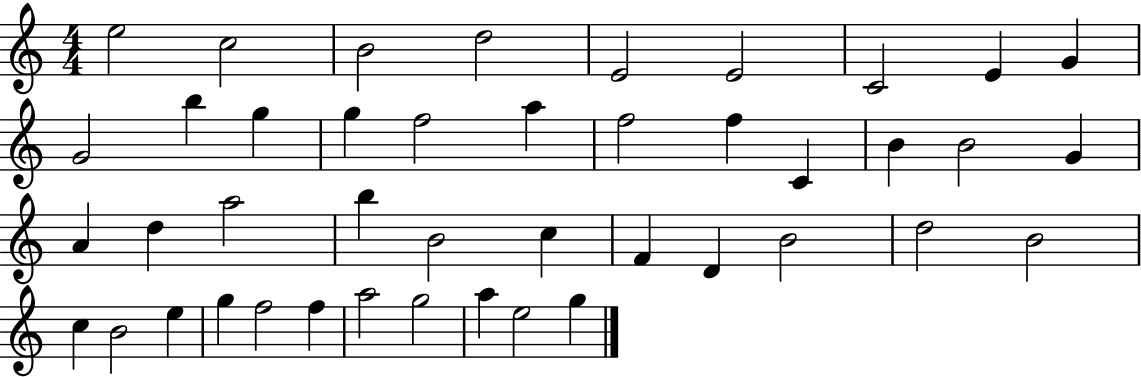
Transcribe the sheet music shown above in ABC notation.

X:1
T:
M:4/4
L:1/8
K:C
e4 c4 | B4 d4 | E4 E4 | C4 E2 G2 |
G4 b2 g2 | g2 f4 a2 | f4 f2 C2 | B2 B4 G2 |
A2 d2 a4 | b2 B4 c2 | F2 D2 B4 | d4 B4 |
c2 B4 e2 | g2 f4 f2 | a4 g4 | a2 e4 g2 |]